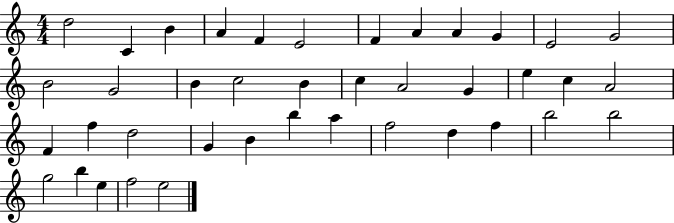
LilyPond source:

{
  \clef treble
  \numericTimeSignature
  \time 4/4
  \key c \major
  d''2 c'4 b'4 | a'4 f'4 e'2 | f'4 a'4 a'4 g'4 | e'2 g'2 | \break b'2 g'2 | b'4 c''2 b'4 | c''4 a'2 g'4 | e''4 c''4 a'2 | \break f'4 f''4 d''2 | g'4 b'4 b''4 a''4 | f''2 d''4 f''4 | b''2 b''2 | \break g''2 b''4 e''4 | f''2 e''2 | \bar "|."
}